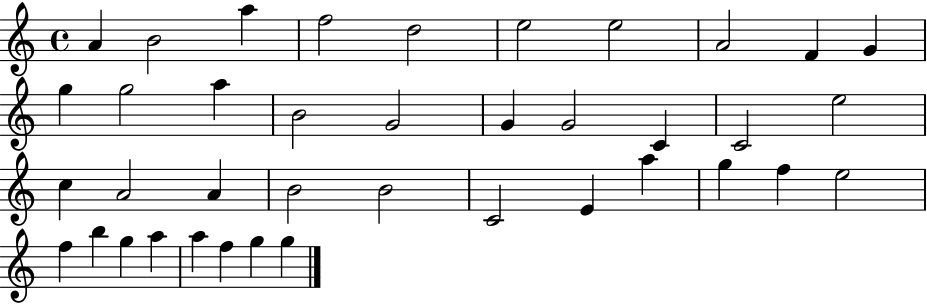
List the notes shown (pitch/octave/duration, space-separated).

A4/q B4/h A5/q F5/h D5/h E5/h E5/h A4/h F4/q G4/q G5/q G5/h A5/q B4/h G4/h G4/q G4/h C4/q C4/h E5/h C5/q A4/h A4/q B4/h B4/h C4/h E4/q A5/q G5/q F5/q E5/h F5/q B5/q G5/q A5/q A5/q F5/q G5/q G5/q